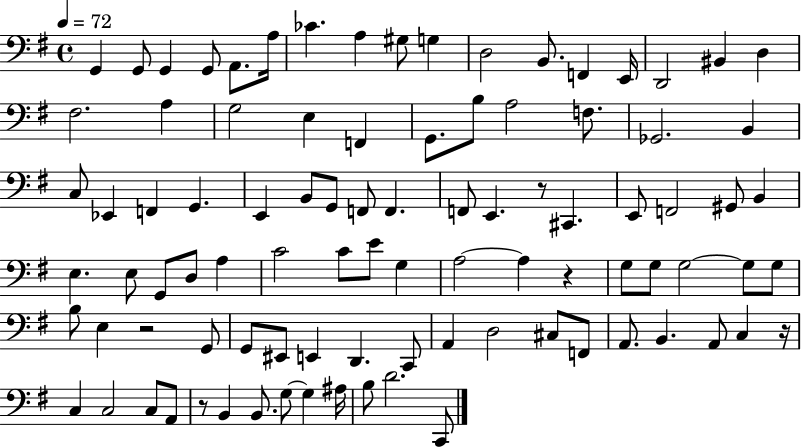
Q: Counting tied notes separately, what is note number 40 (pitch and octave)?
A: C#2